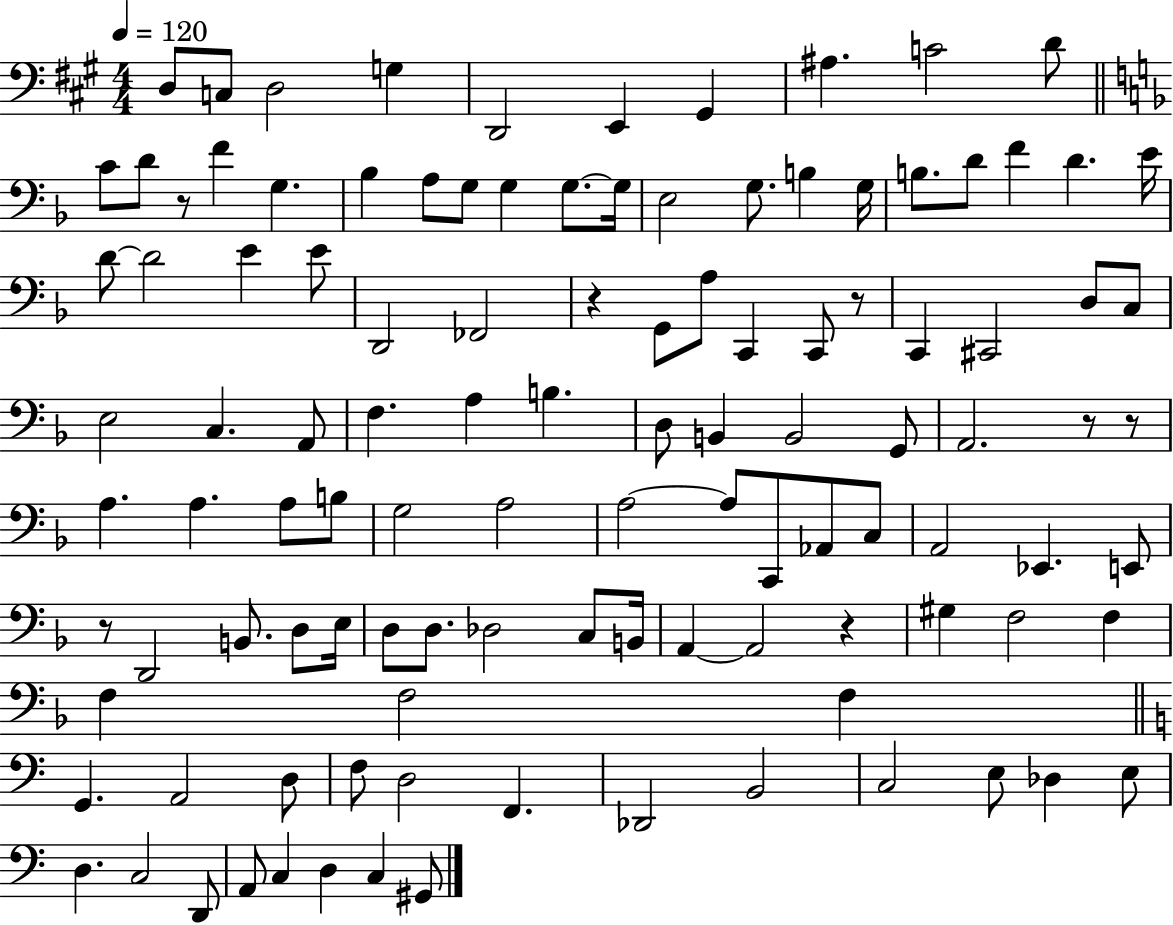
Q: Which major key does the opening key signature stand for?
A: A major